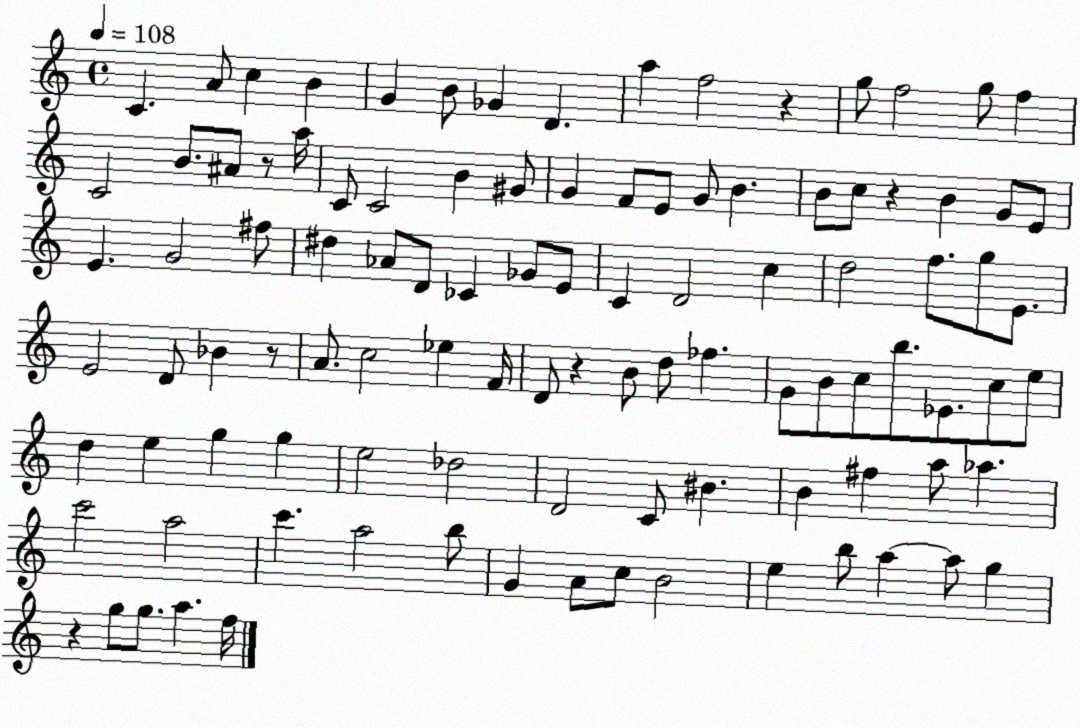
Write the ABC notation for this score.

X:1
T:
M:C
L:1/8
Q:1/4=108
K:C
C3 A c2 B2 | G2 B _G2 D3 | a2 f4 z2 | g f4 g f2 |
C4 B3/2 ^A z =a/2 | C C4 B2 ^G | G2 F E G B3 | B c z2 B2 G E |
E3 G4 ^f | ^d2 _A =D _C2 _G E | C2 D4 c2 | d4 f3/2 g E3/2 |
E4 D _B2 z | A3/2 c4 _e2 F/2 | D z2 B d _f3 | G B c b3/2 _E3/2 c =e |
d2 e2 g2 g2 | e4 _d4 | D4 C ^B3 | B2 ^f2 a _a3 |
c'4 a4 | c'3 a4 b | G2 A c B4 | e2 b a2- a g2 |
z2 g g3/2 a3 f/2 |]